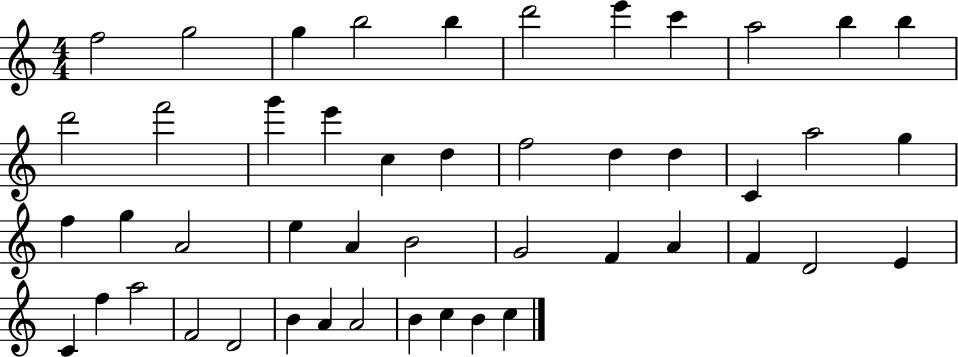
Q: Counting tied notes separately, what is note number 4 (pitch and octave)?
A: B5